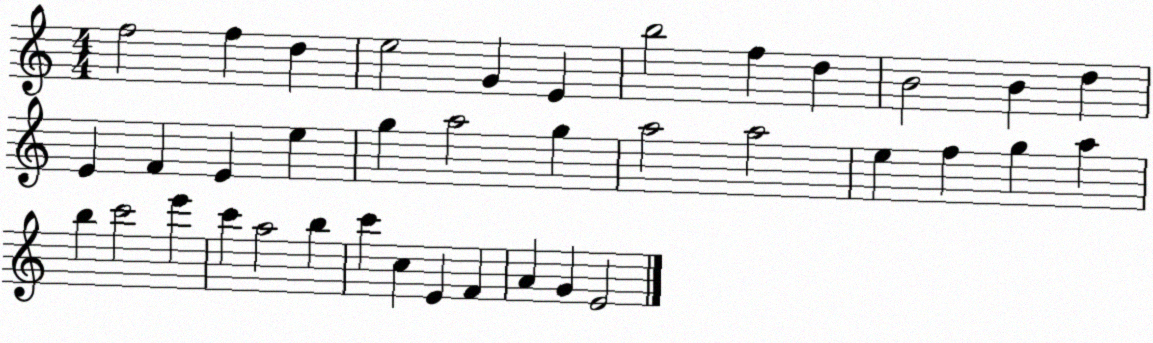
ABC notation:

X:1
T:
M:4/4
L:1/8
K:C
f4 f2 d2 | e4 G2 E2 | b4 f2 d2 | B4 B2 d2 |
E2 F2 E2 e2 | g2 a4 g2 | a4 a4 | e2 f2 g2 a2 |
b2 c'4 e'2 | c'2 a4 b2 | c'2 c2 E2 F2 | A2 G2 E4 |]